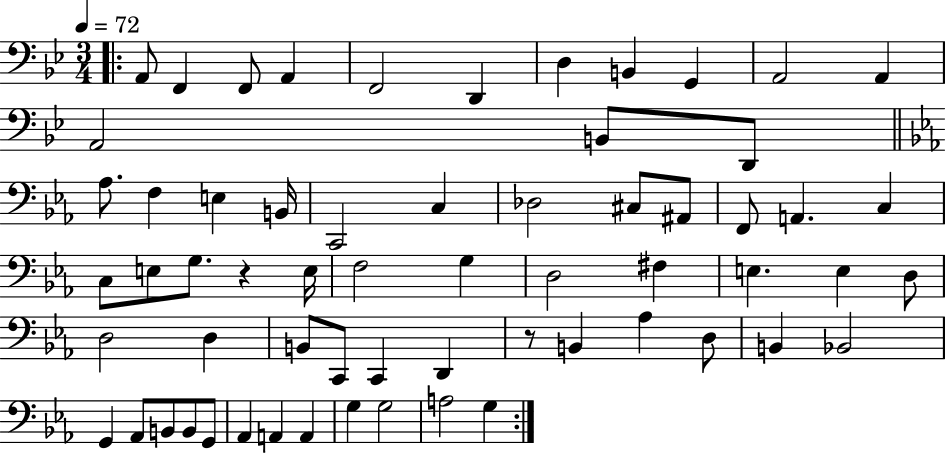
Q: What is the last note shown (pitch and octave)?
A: G3